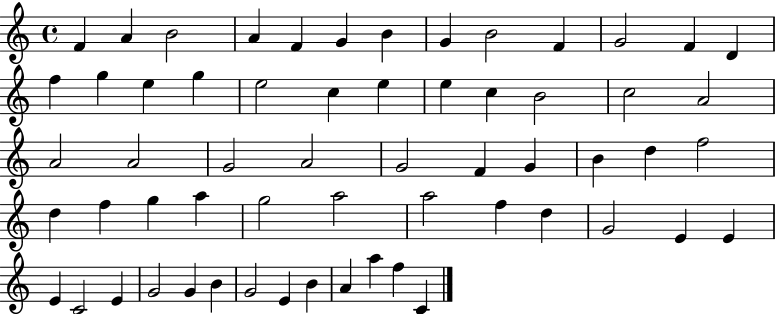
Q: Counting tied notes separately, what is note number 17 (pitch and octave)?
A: G5